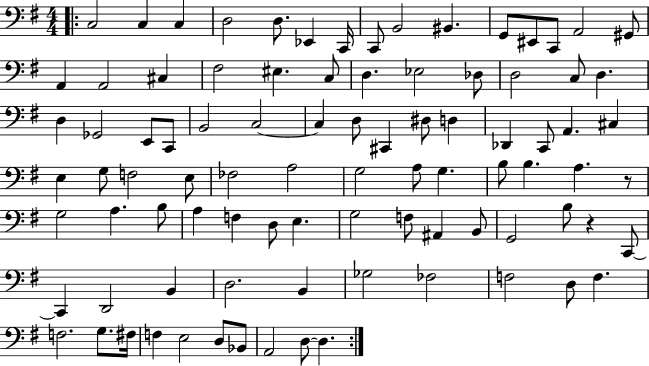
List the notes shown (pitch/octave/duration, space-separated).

C3/h C3/q C3/q D3/h D3/e. Eb2/q C2/s C2/e B2/h B#2/q. G2/e E#2/e C2/e A2/h G#2/e A2/q A2/h C#3/q F#3/h E#3/q. C3/e D3/q. Eb3/h Db3/e D3/h C3/e D3/q. D3/q Gb2/h E2/e C2/e B2/h C3/h C3/q D3/e C#2/q D#3/e D3/q Db2/q C2/e A2/q. C#3/q E3/q G3/e F3/h E3/e Fb3/h A3/h G3/h A3/e G3/q. B3/e B3/q. A3/q. R/e G3/h A3/q. B3/e A3/q F3/q D3/e E3/q. G3/h F3/e A#2/q B2/e G2/h B3/e R/q C2/e C2/q D2/h B2/q D3/h. B2/q Gb3/h Fb3/h F3/h D3/e F3/q. F3/h. G3/e. F#3/s F3/q E3/h D3/e Bb2/e A2/h D3/e D3/q.